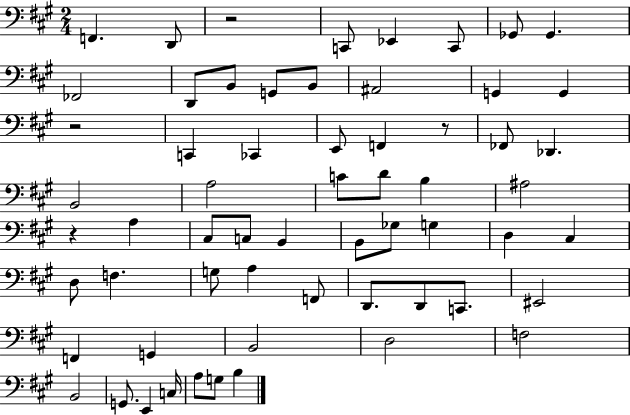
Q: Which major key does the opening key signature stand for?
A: A major